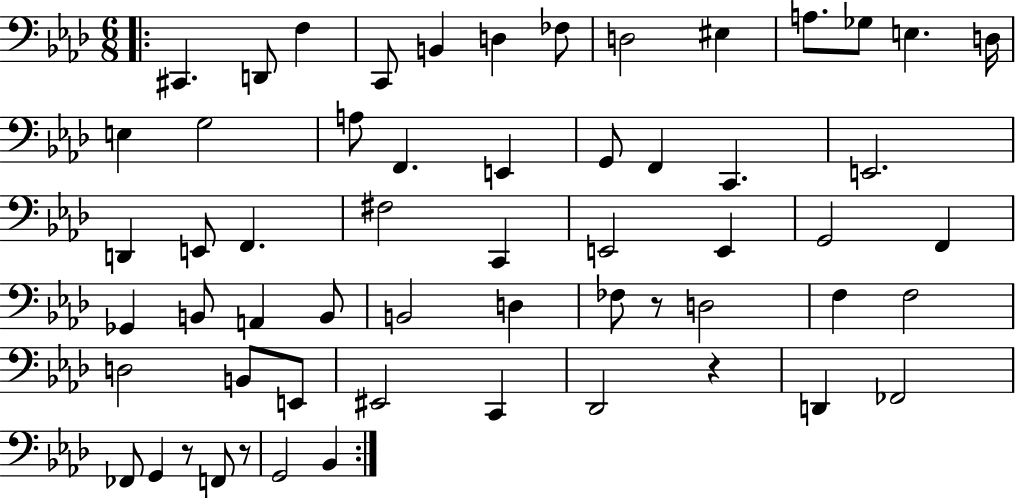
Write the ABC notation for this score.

X:1
T:
M:6/8
L:1/8
K:Ab clef=bass
|: ^C,,3 =D,, F,2 | C,, =B,,2 =D,2 _F, | =D,4 ^E,2 | =A,3/2 _G, =E,3 =D,/2 |
=E,2 G,4 | =A, F,,3 =E,,2 | G,, F,,2 C,,3 | =E,,6 |
=D,,2 =E,, F,,3 | ^F,4 C,,2 | =E,,4 =E,,2 | G,,4 F,,2 |
_G,,2 =B,, =A,,2 =B,, | =B,,4 =D,2 | _F, z =D,4 | F,2 F,4 |
=D,4 =B,, =E,, | ^E,,4 C,,2 | D,,4 z2 | =D,,2 _F,,4 |
_F,, G,,2 z =F,, z | G,,4 B,,2 :|